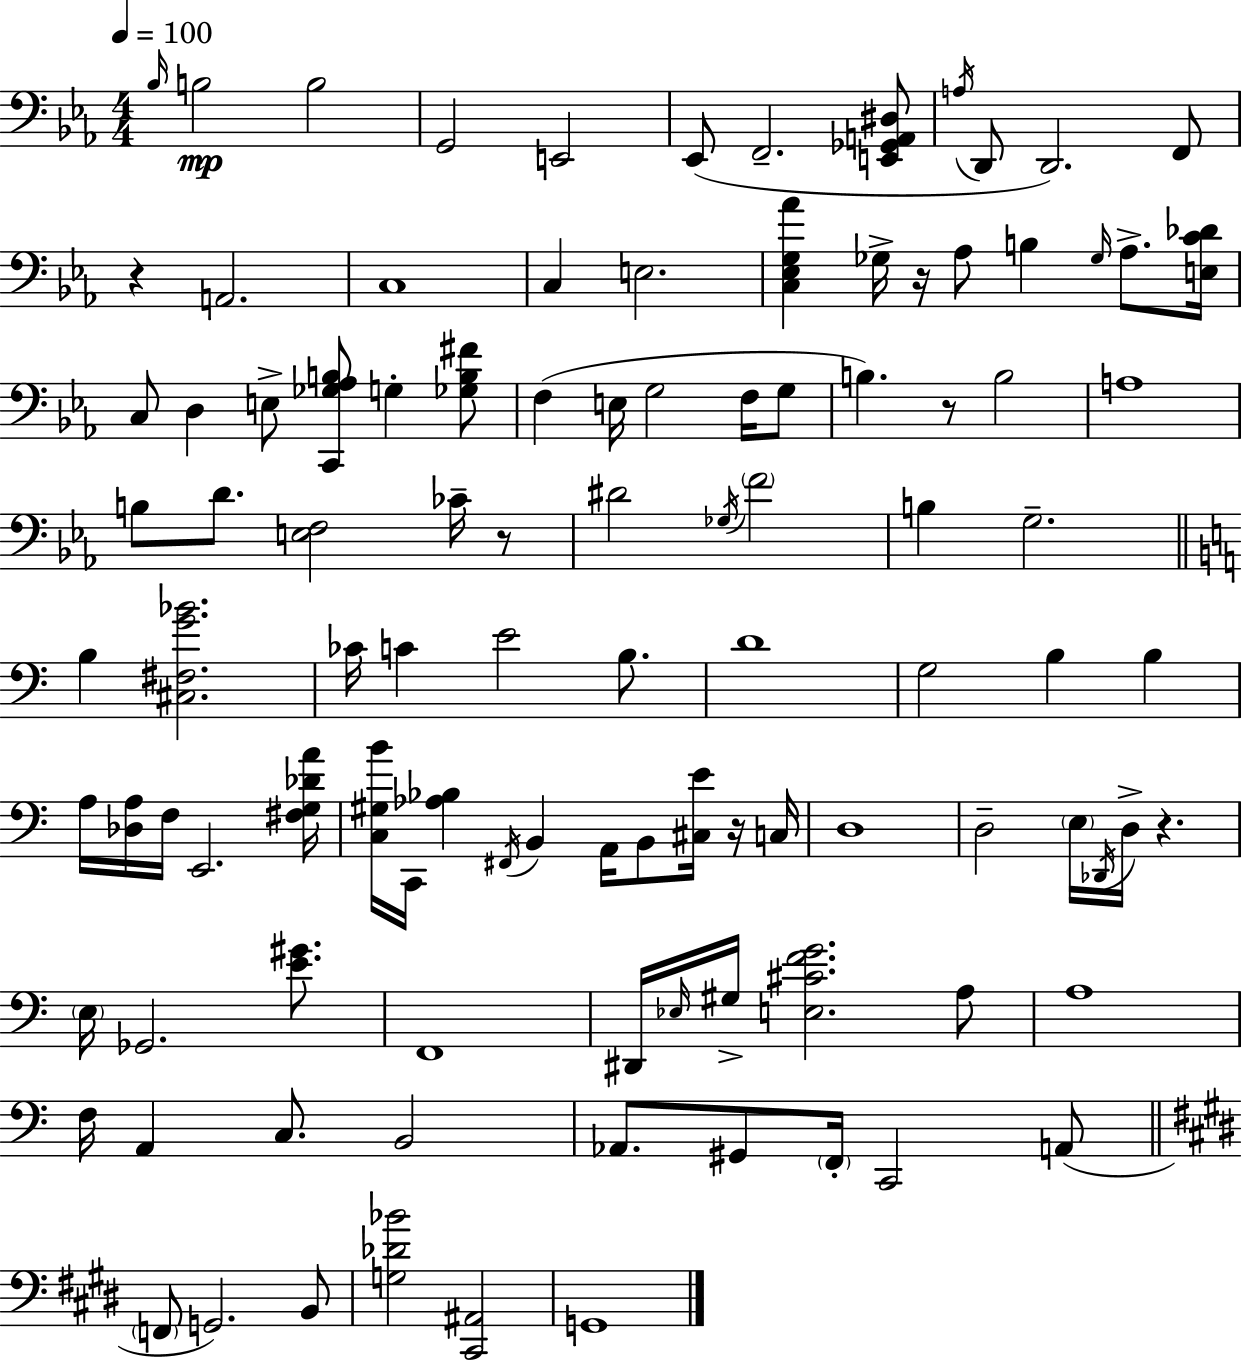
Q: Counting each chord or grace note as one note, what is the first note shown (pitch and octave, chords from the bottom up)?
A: Bb3